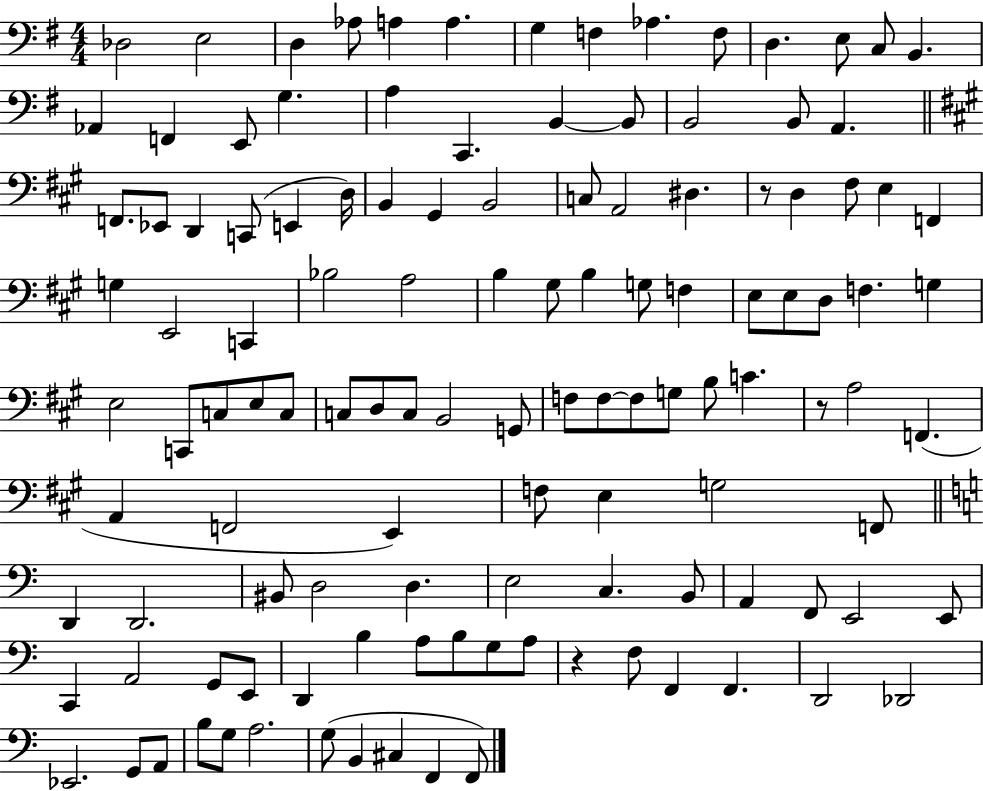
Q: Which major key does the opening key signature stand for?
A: G major